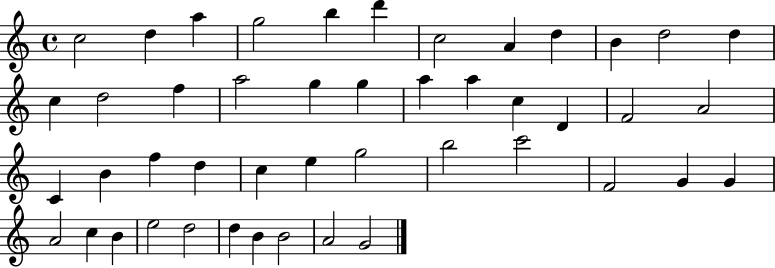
C5/h D5/q A5/q G5/h B5/q D6/q C5/h A4/q D5/q B4/q D5/h D5/q C5/q D5/h F5/q A5/h G5/q G5/q A5/q A5/q C5/q D4/q F4/h A4/h C4/q B4/q F5/q D5/q C5/q E5/q G5/h B5/h C6/h F4/h G4/q G4/q A4/h C5/q B4/q E5/h D5/h D5/q B4/q B4/h A4/h G4/h